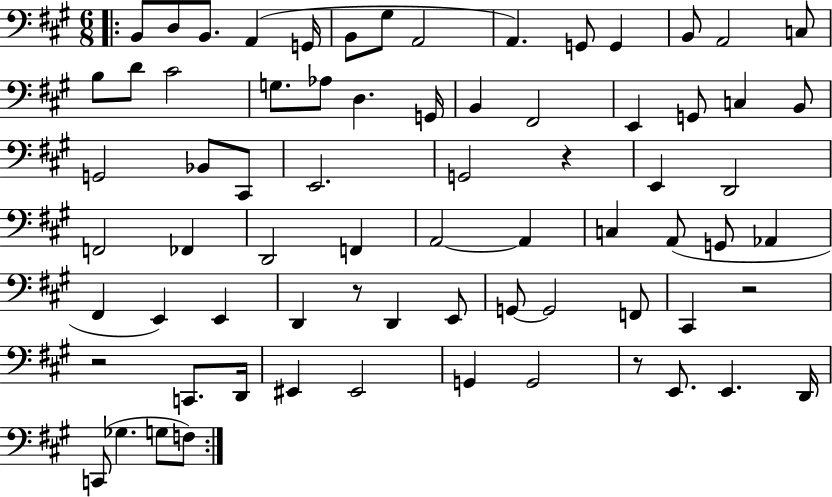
B2/e D3/e B2/e. A2/q G2/s B2/e G#3/e A2/h A2/q. G2/e G2/q B2/e A2/h C3/e B3/e D4/e C#4/h G3/e. Ab3/e D3/q. G2/s B2/q F#2/h E2/q G2/e C3/q B2/e G2/h Bb2/e C#2/e E2/h. G2/h R/q E2/q D2/h F2/h Fb2/q D2/h F2/q A2/h A2/q C3/q A2/e G2/e Ab2/q F#2/q E2/q E2/q D2/q R/e D2/q E2/e G2/e G2/h F2/e C#2/q R/h R/h C2/e. D2/s E#2/q E#2/h G2/q G2/h R/e E2/e. E2/q. D2/s C2/e Gb3/q. G3/e F3/e